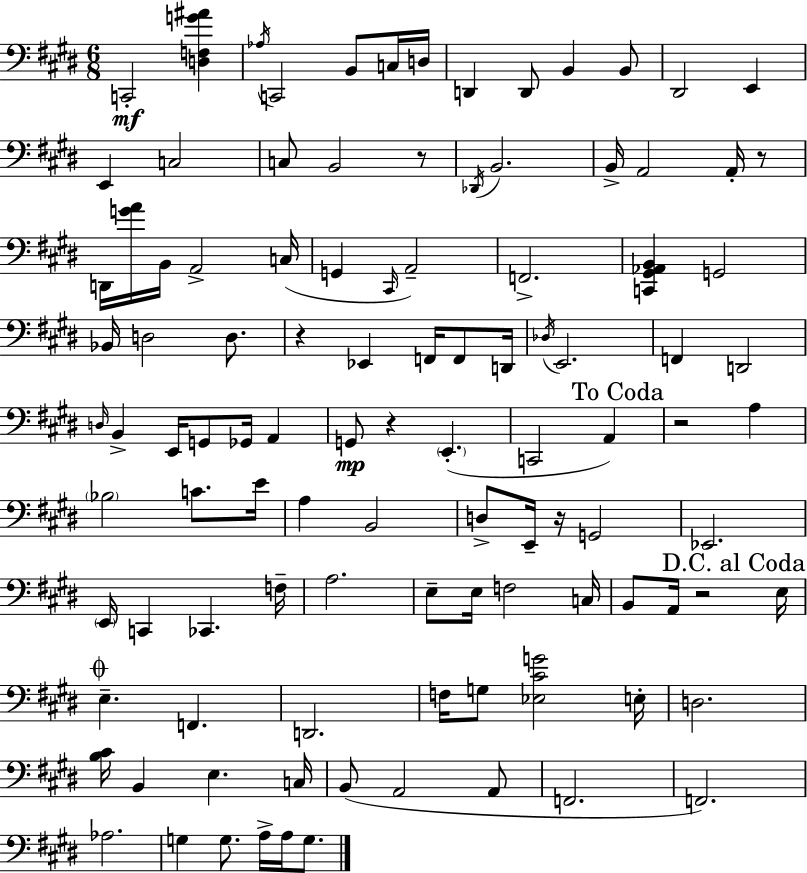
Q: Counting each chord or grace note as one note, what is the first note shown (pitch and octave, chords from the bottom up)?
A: C2